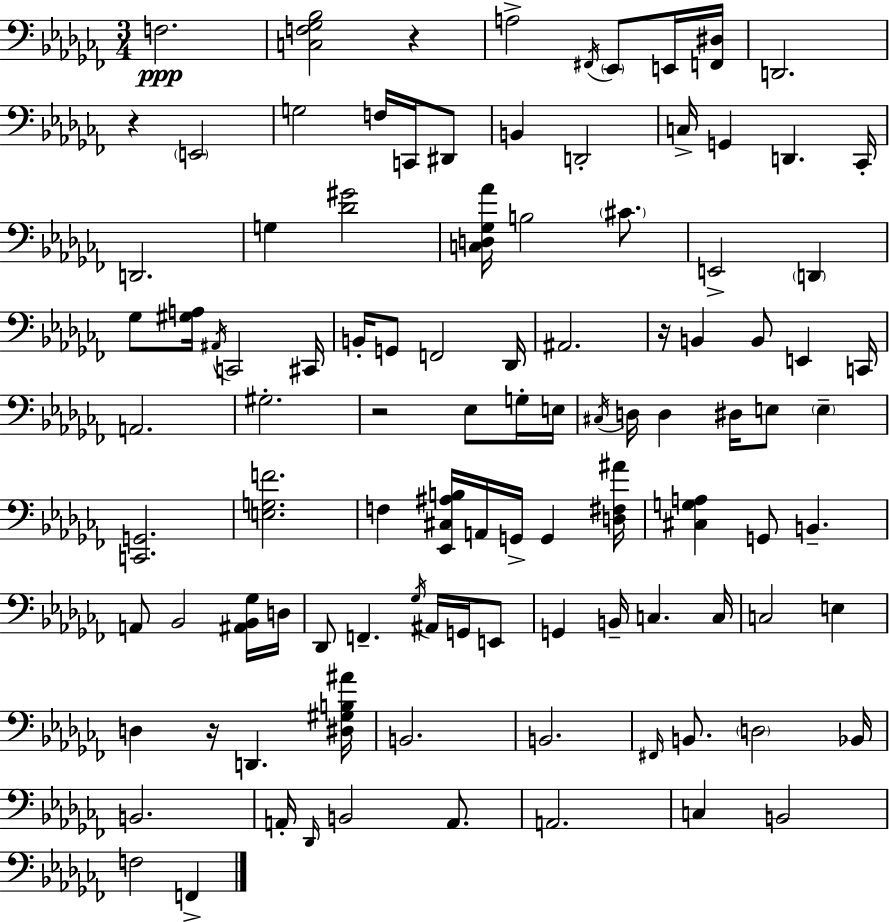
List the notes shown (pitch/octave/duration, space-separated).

F3/h. [C3,F3,Gb3,Bb3]/h R/q A3/h {F#2/s} Eb2/e E2/s [F2,D#3]/s D2/h. R/q E2/h G3/h F3/s C2/s D#2/e B2/q D2/h C3/s G2/q D2/q. Cb2/s D2/h. G3/q [Db4,G#4]/h [C3,D3,Gb3,Ab4]/s B3/h C#4/e. E2/h D2/q Gb3/e [G#3,A3]/s {A#2/s} C2/h C#2/s B2/s G2/e F2/h Db2/s A#2/h. R/s B2/q B2/e E2/q C2/s A2/h. G#3/h. R/h Eb3/e G3/s E3/s {C#3/s} D3/s D3/q D#3/s E3/e E3/q [C2,G2]/h. [E3,G3,F4]/h. F3/q [Eb2,C#3,A#3,B3]/s A2/s G2/s G2/q [D3,F#3,A#4]/s [C#3,G3,A3]/q G2/e B2/q. A2/e Bb2/h [A#2,Bb2,Gb3]/s D3/s Db2/e F2/q. {Gb3/s} A#2/s G2/s E2/e G2/q B2/s C3/q. C3/s C3/h E3/q D3/q R/s D2/q. [D#3,G#3,B3,A#4]/s B2/h. B2/h. {F#2/s} B2/e. D3/h Bb2/s B2/h. A2/s {Db2/s} B2/h A2/e. A2/h. C3/q B2/h F3/h F2/q